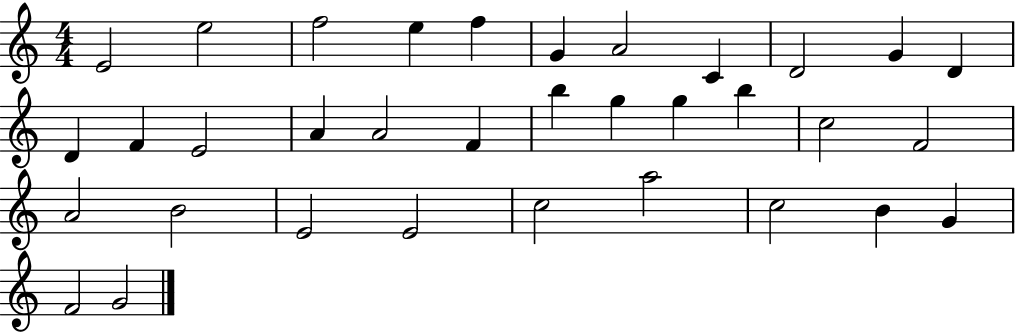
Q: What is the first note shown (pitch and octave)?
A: E4